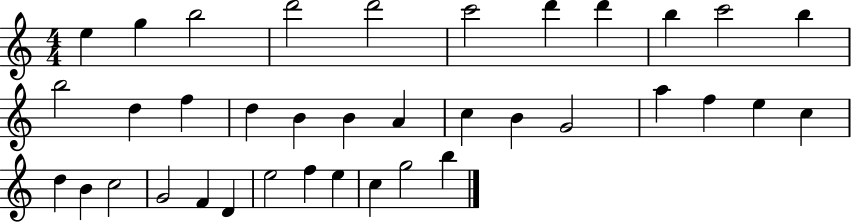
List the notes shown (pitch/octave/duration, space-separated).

E5/q G5/q B5/h D6/h D6/h C6/h D6/q D6/q B5/q C6/h B5/q B5/h D5/q F5/q D5/q B4/q B4/q A4/q C5/q B4/q G4/h A5/q F5/q E5/q C5/q D5/q B4/q C5/h G4/h F4/q D4/q E5/h F5/q E5/q C5/q G5/h B5/q